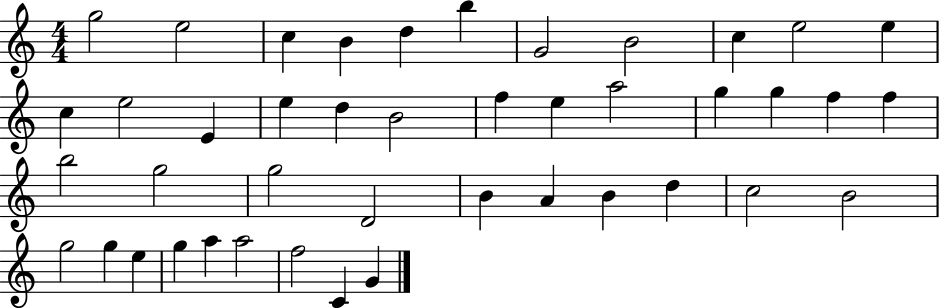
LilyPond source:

{
  \clef treble
  \numericTimeSignature
  \time 4/4
  \key c \major
  g''2 e''2 | c''4 b'4 d''4 b''4 | g'2 b'2 | c''4 e''2 e''4 | \break c''4 e''2 e'4 | e''4 d''4 b'2 | f''4 e''4 a''2 | g''4 g''4 f''4 f''4 | \break b''2 g''2 | g''2 d'2 | b'4 a'4 b'4 d''4 | c''2 b'2 | \break g''2 g''4 e''4 | g''4 a''4 a''2 | f''2 c'4 g'4 | \bar "|."
}